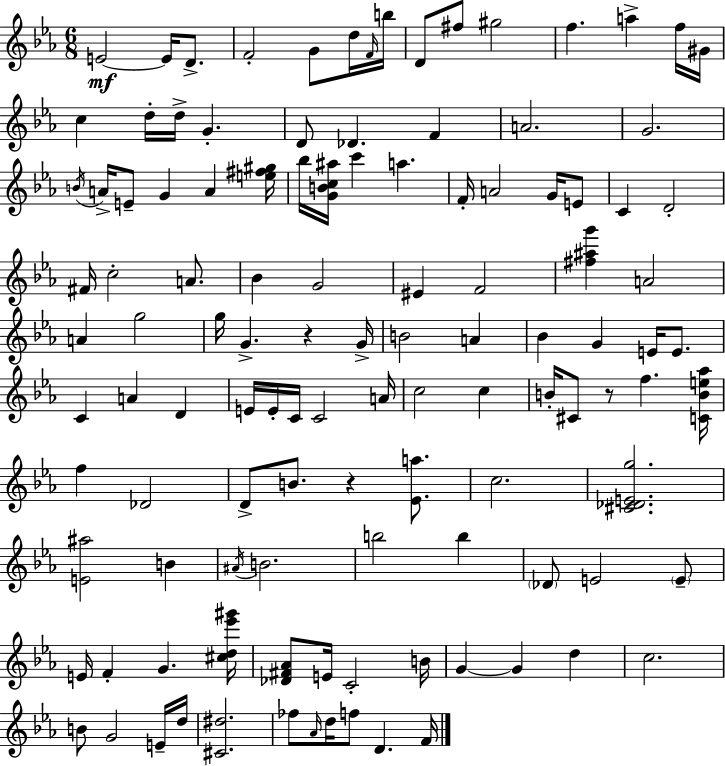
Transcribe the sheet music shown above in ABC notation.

X:1
T:
M:6/8
L:1/8
K:Cm
!mf!=E4- =E/2 !accent!D3/2 | .F4 G d/2 {F/2} =b/2 | D ^f ^g4 | f3 !accent!=a2 f/2 ^G/2 |
c2 .d/2 !accent!d/2 .G3 | D _D3 F2 | =A6 | G6 |
{/=B/2} !accent!=A/2 !tenuto!=E G2 =A2 [=e^f^g]/2 | b/2 [G=Bc^a]/2 c'2 =a3 | .F/2 =A4 G/2 =E | C2 .D4 |
^F/2 .c4 =A3/2 | B2 G4 | ^E2 F4 | [^f^ag']2 =A4 |
=A2 g4 | g/2 !accent!G3 z2 !accent!G/2 | =B4 =A2 | B2 G2 =E/2 =E3/2 |
C2 =A2 D2 | =E/2 .=E/2 C/2 C4 =A/2 | c4 c2 | .=B/2 ^C z f3 [=C=B=ea]/2 |
f2 _D4 | !accent!D =B3/2 z2 [E=a]3/2 | c6 | [^C_D=Eg]6 |
[=E^a]4 =B2 | {/^A/2} =B6 | =b4 =b2 | _D =E4 !tenuto!=E |
=E/2 .F2 G3 [^cd_e'^g']/2 | [_D^FA] =E/2 .C4 =B/2 | G2- G2 d2 | c6 |
=B G4 !tenuto!=E/2 d/2 | [^C^d]6 | _f {A/2} d/2 =f D3 =F/2 |]